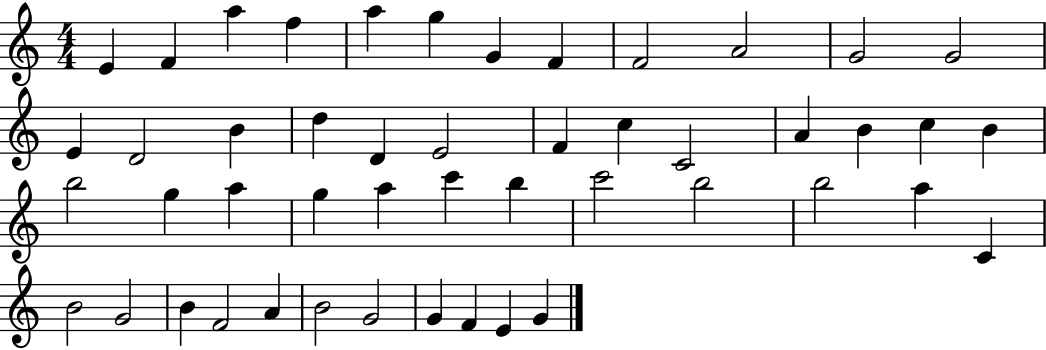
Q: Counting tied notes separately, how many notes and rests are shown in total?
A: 48